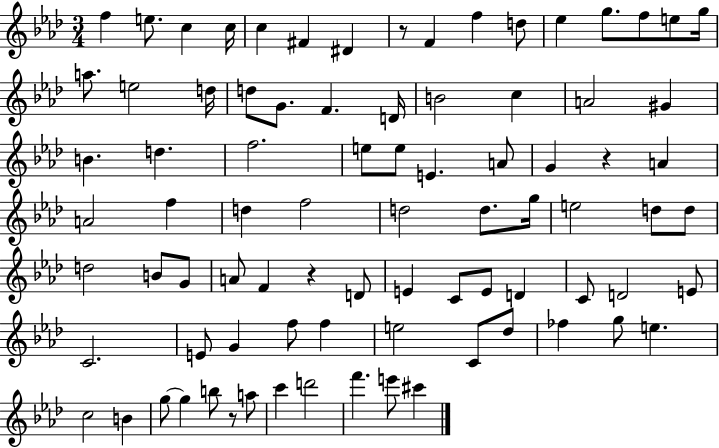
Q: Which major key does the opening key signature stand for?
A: Ab major